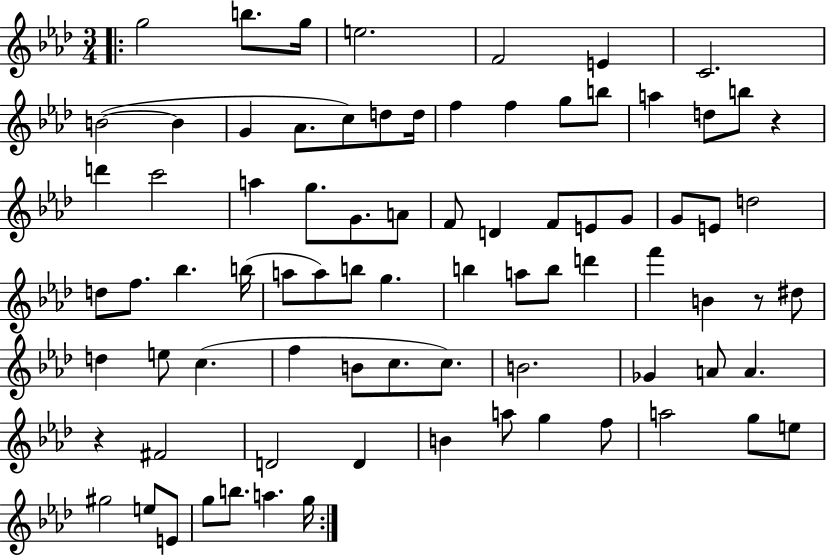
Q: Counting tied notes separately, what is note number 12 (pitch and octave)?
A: C5